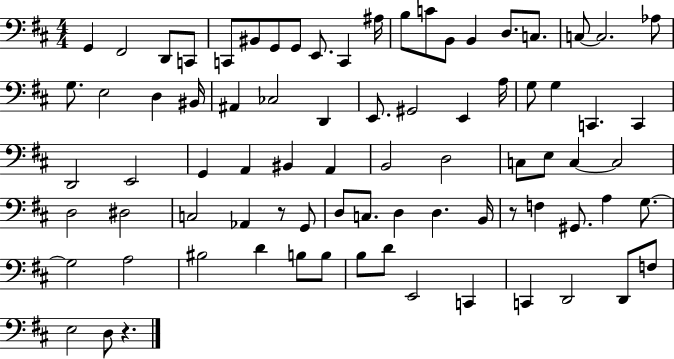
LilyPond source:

{
  \clef bass
  \numericTimeSignature
  \time 4/4
  \key d \major
  g,4 fis,2 d,8 c,8 | c,8 bis,8 g,8 g,8 e,8. c,4 ais16 | b8 c'8 b,8 b,4 d8. c8. | c8~ c2. aes8 | \break g8. e2 d4 bis,16 | ais,4 ces2 d,4 | e,8. gis,2 e,4 a16 | g8 g4 c,4. c,4 | \break d,2 e,2 | g,4 a,4 bis,4 a,4 | b,2 d2 | c8 e8 c4~ c2 | \break d2 dis2 | c2 aes,4 r8 g,8 | d8 c8. d4 d4. b,16 | r8 f4 gis,8. a4 g8.~ | \break g2 a2 | bis2 d'4 b8 b8 | b8 d'8 e,2 c,4 | c,4 d,2 d,8 f8 | \break e2 d8 r4. | \bar "|."
}